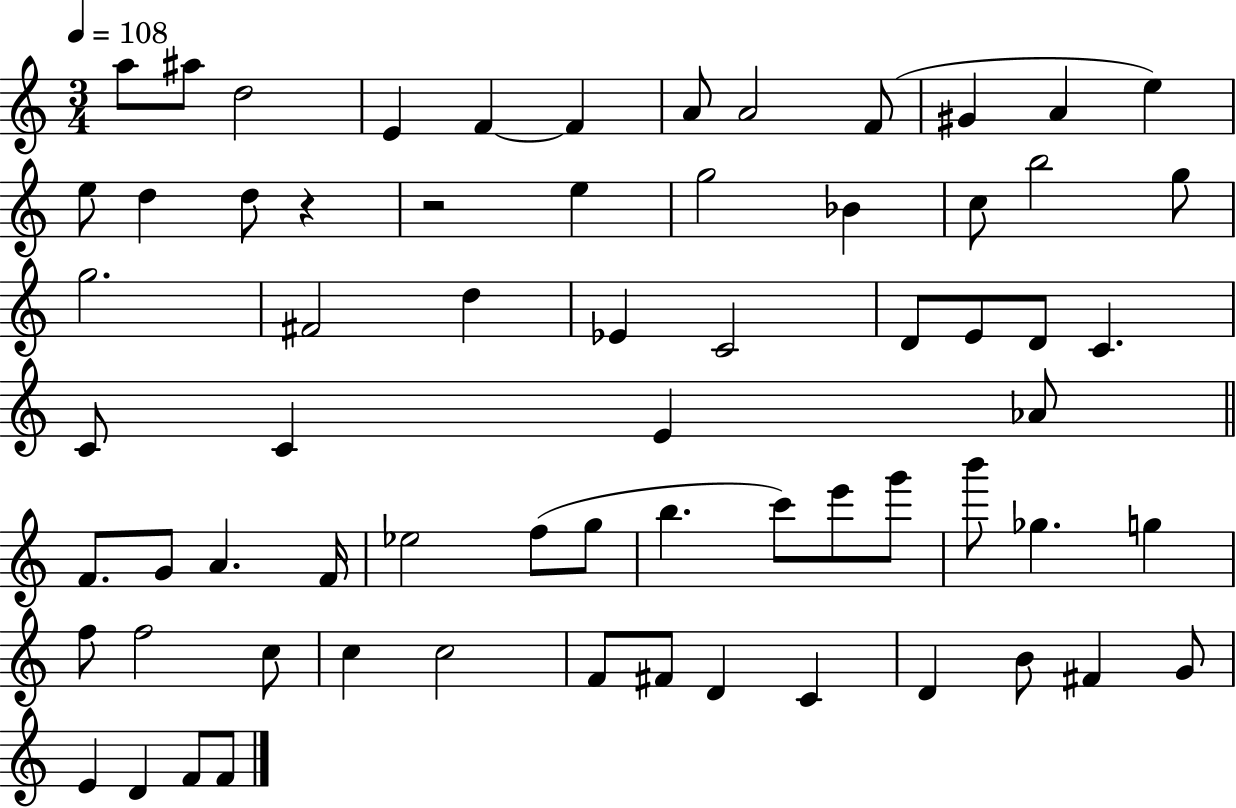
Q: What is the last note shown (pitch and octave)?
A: F4